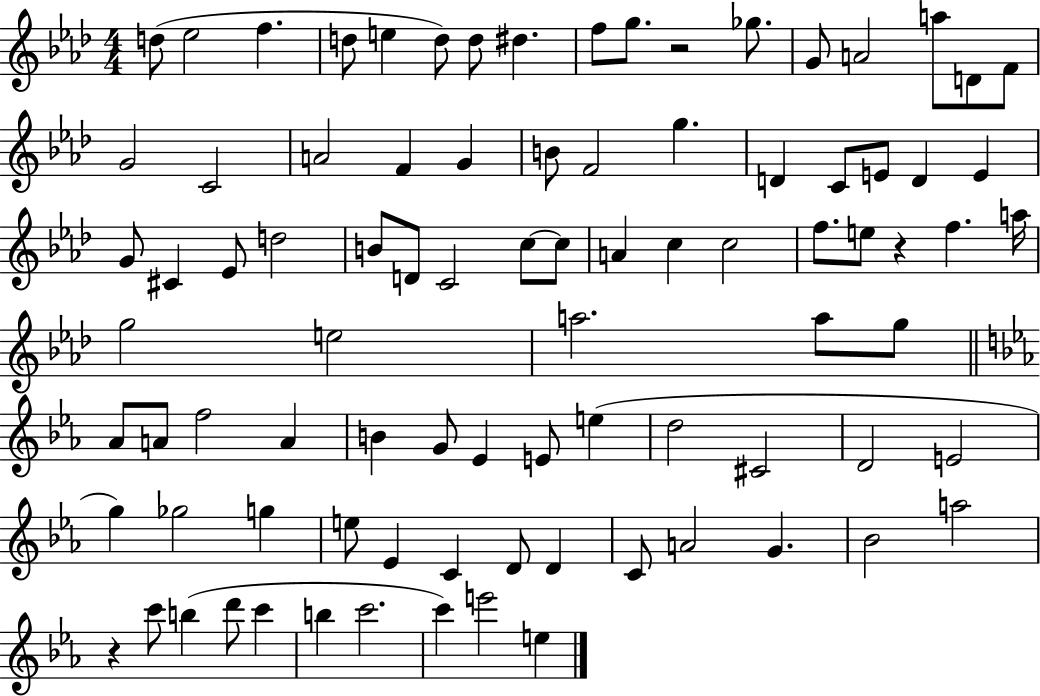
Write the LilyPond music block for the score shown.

{
  \clef treble
  \numericTimeSignature
  \time 4/4
  \key aes \major
  d''8( ees''2 f''4. | d''8 e''4 d''8) d''8 dis''4. | f''8 g''8. r2 ges''8. | g'8 a'2 a''8 d'8 f'8 | \break g'2 c'2 | a'2 f'4 g'4 | b'8 f'2 g''4. | d'4 c'8 e'8 d'4 e'4 | \break g'8 cis'4 ees'8 d''2 | b'8 d'8 c'2 c''8~ c''8 | a'4 c''4 c''2 | f''8. e''8 r4 f''4. a''16 | \break g''2 e''2 | a''2. a''8 g''8 | \bar "||" \break \key ees \major aes'8 a'8 f''2 a'4 | b'4 g'8 ees'4 e'8 e''4( | d''2 cis'2 | d'2 e'2 | \break g''4) ges''2 g''4 | e''8 ees'4 c'4 d'8 d'4 | c'8 a'2 g'4. | bes'2 a''2 | \break r4 c'''8 b''4( d'''8 c'''4 | b''4 c'''2. | c'''4) e'''2 e''4 | \bar "|."
}